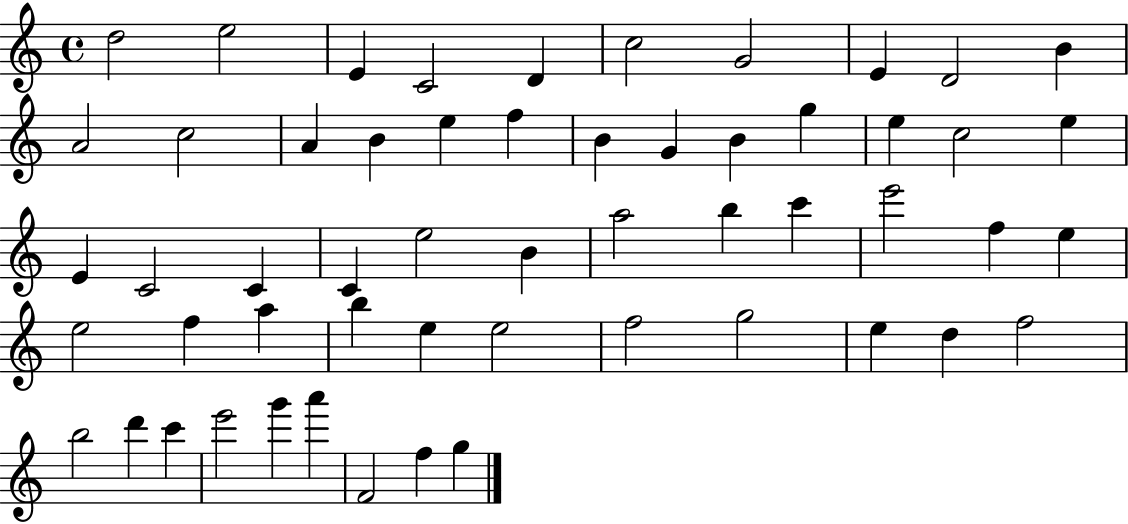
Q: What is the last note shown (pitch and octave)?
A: G5